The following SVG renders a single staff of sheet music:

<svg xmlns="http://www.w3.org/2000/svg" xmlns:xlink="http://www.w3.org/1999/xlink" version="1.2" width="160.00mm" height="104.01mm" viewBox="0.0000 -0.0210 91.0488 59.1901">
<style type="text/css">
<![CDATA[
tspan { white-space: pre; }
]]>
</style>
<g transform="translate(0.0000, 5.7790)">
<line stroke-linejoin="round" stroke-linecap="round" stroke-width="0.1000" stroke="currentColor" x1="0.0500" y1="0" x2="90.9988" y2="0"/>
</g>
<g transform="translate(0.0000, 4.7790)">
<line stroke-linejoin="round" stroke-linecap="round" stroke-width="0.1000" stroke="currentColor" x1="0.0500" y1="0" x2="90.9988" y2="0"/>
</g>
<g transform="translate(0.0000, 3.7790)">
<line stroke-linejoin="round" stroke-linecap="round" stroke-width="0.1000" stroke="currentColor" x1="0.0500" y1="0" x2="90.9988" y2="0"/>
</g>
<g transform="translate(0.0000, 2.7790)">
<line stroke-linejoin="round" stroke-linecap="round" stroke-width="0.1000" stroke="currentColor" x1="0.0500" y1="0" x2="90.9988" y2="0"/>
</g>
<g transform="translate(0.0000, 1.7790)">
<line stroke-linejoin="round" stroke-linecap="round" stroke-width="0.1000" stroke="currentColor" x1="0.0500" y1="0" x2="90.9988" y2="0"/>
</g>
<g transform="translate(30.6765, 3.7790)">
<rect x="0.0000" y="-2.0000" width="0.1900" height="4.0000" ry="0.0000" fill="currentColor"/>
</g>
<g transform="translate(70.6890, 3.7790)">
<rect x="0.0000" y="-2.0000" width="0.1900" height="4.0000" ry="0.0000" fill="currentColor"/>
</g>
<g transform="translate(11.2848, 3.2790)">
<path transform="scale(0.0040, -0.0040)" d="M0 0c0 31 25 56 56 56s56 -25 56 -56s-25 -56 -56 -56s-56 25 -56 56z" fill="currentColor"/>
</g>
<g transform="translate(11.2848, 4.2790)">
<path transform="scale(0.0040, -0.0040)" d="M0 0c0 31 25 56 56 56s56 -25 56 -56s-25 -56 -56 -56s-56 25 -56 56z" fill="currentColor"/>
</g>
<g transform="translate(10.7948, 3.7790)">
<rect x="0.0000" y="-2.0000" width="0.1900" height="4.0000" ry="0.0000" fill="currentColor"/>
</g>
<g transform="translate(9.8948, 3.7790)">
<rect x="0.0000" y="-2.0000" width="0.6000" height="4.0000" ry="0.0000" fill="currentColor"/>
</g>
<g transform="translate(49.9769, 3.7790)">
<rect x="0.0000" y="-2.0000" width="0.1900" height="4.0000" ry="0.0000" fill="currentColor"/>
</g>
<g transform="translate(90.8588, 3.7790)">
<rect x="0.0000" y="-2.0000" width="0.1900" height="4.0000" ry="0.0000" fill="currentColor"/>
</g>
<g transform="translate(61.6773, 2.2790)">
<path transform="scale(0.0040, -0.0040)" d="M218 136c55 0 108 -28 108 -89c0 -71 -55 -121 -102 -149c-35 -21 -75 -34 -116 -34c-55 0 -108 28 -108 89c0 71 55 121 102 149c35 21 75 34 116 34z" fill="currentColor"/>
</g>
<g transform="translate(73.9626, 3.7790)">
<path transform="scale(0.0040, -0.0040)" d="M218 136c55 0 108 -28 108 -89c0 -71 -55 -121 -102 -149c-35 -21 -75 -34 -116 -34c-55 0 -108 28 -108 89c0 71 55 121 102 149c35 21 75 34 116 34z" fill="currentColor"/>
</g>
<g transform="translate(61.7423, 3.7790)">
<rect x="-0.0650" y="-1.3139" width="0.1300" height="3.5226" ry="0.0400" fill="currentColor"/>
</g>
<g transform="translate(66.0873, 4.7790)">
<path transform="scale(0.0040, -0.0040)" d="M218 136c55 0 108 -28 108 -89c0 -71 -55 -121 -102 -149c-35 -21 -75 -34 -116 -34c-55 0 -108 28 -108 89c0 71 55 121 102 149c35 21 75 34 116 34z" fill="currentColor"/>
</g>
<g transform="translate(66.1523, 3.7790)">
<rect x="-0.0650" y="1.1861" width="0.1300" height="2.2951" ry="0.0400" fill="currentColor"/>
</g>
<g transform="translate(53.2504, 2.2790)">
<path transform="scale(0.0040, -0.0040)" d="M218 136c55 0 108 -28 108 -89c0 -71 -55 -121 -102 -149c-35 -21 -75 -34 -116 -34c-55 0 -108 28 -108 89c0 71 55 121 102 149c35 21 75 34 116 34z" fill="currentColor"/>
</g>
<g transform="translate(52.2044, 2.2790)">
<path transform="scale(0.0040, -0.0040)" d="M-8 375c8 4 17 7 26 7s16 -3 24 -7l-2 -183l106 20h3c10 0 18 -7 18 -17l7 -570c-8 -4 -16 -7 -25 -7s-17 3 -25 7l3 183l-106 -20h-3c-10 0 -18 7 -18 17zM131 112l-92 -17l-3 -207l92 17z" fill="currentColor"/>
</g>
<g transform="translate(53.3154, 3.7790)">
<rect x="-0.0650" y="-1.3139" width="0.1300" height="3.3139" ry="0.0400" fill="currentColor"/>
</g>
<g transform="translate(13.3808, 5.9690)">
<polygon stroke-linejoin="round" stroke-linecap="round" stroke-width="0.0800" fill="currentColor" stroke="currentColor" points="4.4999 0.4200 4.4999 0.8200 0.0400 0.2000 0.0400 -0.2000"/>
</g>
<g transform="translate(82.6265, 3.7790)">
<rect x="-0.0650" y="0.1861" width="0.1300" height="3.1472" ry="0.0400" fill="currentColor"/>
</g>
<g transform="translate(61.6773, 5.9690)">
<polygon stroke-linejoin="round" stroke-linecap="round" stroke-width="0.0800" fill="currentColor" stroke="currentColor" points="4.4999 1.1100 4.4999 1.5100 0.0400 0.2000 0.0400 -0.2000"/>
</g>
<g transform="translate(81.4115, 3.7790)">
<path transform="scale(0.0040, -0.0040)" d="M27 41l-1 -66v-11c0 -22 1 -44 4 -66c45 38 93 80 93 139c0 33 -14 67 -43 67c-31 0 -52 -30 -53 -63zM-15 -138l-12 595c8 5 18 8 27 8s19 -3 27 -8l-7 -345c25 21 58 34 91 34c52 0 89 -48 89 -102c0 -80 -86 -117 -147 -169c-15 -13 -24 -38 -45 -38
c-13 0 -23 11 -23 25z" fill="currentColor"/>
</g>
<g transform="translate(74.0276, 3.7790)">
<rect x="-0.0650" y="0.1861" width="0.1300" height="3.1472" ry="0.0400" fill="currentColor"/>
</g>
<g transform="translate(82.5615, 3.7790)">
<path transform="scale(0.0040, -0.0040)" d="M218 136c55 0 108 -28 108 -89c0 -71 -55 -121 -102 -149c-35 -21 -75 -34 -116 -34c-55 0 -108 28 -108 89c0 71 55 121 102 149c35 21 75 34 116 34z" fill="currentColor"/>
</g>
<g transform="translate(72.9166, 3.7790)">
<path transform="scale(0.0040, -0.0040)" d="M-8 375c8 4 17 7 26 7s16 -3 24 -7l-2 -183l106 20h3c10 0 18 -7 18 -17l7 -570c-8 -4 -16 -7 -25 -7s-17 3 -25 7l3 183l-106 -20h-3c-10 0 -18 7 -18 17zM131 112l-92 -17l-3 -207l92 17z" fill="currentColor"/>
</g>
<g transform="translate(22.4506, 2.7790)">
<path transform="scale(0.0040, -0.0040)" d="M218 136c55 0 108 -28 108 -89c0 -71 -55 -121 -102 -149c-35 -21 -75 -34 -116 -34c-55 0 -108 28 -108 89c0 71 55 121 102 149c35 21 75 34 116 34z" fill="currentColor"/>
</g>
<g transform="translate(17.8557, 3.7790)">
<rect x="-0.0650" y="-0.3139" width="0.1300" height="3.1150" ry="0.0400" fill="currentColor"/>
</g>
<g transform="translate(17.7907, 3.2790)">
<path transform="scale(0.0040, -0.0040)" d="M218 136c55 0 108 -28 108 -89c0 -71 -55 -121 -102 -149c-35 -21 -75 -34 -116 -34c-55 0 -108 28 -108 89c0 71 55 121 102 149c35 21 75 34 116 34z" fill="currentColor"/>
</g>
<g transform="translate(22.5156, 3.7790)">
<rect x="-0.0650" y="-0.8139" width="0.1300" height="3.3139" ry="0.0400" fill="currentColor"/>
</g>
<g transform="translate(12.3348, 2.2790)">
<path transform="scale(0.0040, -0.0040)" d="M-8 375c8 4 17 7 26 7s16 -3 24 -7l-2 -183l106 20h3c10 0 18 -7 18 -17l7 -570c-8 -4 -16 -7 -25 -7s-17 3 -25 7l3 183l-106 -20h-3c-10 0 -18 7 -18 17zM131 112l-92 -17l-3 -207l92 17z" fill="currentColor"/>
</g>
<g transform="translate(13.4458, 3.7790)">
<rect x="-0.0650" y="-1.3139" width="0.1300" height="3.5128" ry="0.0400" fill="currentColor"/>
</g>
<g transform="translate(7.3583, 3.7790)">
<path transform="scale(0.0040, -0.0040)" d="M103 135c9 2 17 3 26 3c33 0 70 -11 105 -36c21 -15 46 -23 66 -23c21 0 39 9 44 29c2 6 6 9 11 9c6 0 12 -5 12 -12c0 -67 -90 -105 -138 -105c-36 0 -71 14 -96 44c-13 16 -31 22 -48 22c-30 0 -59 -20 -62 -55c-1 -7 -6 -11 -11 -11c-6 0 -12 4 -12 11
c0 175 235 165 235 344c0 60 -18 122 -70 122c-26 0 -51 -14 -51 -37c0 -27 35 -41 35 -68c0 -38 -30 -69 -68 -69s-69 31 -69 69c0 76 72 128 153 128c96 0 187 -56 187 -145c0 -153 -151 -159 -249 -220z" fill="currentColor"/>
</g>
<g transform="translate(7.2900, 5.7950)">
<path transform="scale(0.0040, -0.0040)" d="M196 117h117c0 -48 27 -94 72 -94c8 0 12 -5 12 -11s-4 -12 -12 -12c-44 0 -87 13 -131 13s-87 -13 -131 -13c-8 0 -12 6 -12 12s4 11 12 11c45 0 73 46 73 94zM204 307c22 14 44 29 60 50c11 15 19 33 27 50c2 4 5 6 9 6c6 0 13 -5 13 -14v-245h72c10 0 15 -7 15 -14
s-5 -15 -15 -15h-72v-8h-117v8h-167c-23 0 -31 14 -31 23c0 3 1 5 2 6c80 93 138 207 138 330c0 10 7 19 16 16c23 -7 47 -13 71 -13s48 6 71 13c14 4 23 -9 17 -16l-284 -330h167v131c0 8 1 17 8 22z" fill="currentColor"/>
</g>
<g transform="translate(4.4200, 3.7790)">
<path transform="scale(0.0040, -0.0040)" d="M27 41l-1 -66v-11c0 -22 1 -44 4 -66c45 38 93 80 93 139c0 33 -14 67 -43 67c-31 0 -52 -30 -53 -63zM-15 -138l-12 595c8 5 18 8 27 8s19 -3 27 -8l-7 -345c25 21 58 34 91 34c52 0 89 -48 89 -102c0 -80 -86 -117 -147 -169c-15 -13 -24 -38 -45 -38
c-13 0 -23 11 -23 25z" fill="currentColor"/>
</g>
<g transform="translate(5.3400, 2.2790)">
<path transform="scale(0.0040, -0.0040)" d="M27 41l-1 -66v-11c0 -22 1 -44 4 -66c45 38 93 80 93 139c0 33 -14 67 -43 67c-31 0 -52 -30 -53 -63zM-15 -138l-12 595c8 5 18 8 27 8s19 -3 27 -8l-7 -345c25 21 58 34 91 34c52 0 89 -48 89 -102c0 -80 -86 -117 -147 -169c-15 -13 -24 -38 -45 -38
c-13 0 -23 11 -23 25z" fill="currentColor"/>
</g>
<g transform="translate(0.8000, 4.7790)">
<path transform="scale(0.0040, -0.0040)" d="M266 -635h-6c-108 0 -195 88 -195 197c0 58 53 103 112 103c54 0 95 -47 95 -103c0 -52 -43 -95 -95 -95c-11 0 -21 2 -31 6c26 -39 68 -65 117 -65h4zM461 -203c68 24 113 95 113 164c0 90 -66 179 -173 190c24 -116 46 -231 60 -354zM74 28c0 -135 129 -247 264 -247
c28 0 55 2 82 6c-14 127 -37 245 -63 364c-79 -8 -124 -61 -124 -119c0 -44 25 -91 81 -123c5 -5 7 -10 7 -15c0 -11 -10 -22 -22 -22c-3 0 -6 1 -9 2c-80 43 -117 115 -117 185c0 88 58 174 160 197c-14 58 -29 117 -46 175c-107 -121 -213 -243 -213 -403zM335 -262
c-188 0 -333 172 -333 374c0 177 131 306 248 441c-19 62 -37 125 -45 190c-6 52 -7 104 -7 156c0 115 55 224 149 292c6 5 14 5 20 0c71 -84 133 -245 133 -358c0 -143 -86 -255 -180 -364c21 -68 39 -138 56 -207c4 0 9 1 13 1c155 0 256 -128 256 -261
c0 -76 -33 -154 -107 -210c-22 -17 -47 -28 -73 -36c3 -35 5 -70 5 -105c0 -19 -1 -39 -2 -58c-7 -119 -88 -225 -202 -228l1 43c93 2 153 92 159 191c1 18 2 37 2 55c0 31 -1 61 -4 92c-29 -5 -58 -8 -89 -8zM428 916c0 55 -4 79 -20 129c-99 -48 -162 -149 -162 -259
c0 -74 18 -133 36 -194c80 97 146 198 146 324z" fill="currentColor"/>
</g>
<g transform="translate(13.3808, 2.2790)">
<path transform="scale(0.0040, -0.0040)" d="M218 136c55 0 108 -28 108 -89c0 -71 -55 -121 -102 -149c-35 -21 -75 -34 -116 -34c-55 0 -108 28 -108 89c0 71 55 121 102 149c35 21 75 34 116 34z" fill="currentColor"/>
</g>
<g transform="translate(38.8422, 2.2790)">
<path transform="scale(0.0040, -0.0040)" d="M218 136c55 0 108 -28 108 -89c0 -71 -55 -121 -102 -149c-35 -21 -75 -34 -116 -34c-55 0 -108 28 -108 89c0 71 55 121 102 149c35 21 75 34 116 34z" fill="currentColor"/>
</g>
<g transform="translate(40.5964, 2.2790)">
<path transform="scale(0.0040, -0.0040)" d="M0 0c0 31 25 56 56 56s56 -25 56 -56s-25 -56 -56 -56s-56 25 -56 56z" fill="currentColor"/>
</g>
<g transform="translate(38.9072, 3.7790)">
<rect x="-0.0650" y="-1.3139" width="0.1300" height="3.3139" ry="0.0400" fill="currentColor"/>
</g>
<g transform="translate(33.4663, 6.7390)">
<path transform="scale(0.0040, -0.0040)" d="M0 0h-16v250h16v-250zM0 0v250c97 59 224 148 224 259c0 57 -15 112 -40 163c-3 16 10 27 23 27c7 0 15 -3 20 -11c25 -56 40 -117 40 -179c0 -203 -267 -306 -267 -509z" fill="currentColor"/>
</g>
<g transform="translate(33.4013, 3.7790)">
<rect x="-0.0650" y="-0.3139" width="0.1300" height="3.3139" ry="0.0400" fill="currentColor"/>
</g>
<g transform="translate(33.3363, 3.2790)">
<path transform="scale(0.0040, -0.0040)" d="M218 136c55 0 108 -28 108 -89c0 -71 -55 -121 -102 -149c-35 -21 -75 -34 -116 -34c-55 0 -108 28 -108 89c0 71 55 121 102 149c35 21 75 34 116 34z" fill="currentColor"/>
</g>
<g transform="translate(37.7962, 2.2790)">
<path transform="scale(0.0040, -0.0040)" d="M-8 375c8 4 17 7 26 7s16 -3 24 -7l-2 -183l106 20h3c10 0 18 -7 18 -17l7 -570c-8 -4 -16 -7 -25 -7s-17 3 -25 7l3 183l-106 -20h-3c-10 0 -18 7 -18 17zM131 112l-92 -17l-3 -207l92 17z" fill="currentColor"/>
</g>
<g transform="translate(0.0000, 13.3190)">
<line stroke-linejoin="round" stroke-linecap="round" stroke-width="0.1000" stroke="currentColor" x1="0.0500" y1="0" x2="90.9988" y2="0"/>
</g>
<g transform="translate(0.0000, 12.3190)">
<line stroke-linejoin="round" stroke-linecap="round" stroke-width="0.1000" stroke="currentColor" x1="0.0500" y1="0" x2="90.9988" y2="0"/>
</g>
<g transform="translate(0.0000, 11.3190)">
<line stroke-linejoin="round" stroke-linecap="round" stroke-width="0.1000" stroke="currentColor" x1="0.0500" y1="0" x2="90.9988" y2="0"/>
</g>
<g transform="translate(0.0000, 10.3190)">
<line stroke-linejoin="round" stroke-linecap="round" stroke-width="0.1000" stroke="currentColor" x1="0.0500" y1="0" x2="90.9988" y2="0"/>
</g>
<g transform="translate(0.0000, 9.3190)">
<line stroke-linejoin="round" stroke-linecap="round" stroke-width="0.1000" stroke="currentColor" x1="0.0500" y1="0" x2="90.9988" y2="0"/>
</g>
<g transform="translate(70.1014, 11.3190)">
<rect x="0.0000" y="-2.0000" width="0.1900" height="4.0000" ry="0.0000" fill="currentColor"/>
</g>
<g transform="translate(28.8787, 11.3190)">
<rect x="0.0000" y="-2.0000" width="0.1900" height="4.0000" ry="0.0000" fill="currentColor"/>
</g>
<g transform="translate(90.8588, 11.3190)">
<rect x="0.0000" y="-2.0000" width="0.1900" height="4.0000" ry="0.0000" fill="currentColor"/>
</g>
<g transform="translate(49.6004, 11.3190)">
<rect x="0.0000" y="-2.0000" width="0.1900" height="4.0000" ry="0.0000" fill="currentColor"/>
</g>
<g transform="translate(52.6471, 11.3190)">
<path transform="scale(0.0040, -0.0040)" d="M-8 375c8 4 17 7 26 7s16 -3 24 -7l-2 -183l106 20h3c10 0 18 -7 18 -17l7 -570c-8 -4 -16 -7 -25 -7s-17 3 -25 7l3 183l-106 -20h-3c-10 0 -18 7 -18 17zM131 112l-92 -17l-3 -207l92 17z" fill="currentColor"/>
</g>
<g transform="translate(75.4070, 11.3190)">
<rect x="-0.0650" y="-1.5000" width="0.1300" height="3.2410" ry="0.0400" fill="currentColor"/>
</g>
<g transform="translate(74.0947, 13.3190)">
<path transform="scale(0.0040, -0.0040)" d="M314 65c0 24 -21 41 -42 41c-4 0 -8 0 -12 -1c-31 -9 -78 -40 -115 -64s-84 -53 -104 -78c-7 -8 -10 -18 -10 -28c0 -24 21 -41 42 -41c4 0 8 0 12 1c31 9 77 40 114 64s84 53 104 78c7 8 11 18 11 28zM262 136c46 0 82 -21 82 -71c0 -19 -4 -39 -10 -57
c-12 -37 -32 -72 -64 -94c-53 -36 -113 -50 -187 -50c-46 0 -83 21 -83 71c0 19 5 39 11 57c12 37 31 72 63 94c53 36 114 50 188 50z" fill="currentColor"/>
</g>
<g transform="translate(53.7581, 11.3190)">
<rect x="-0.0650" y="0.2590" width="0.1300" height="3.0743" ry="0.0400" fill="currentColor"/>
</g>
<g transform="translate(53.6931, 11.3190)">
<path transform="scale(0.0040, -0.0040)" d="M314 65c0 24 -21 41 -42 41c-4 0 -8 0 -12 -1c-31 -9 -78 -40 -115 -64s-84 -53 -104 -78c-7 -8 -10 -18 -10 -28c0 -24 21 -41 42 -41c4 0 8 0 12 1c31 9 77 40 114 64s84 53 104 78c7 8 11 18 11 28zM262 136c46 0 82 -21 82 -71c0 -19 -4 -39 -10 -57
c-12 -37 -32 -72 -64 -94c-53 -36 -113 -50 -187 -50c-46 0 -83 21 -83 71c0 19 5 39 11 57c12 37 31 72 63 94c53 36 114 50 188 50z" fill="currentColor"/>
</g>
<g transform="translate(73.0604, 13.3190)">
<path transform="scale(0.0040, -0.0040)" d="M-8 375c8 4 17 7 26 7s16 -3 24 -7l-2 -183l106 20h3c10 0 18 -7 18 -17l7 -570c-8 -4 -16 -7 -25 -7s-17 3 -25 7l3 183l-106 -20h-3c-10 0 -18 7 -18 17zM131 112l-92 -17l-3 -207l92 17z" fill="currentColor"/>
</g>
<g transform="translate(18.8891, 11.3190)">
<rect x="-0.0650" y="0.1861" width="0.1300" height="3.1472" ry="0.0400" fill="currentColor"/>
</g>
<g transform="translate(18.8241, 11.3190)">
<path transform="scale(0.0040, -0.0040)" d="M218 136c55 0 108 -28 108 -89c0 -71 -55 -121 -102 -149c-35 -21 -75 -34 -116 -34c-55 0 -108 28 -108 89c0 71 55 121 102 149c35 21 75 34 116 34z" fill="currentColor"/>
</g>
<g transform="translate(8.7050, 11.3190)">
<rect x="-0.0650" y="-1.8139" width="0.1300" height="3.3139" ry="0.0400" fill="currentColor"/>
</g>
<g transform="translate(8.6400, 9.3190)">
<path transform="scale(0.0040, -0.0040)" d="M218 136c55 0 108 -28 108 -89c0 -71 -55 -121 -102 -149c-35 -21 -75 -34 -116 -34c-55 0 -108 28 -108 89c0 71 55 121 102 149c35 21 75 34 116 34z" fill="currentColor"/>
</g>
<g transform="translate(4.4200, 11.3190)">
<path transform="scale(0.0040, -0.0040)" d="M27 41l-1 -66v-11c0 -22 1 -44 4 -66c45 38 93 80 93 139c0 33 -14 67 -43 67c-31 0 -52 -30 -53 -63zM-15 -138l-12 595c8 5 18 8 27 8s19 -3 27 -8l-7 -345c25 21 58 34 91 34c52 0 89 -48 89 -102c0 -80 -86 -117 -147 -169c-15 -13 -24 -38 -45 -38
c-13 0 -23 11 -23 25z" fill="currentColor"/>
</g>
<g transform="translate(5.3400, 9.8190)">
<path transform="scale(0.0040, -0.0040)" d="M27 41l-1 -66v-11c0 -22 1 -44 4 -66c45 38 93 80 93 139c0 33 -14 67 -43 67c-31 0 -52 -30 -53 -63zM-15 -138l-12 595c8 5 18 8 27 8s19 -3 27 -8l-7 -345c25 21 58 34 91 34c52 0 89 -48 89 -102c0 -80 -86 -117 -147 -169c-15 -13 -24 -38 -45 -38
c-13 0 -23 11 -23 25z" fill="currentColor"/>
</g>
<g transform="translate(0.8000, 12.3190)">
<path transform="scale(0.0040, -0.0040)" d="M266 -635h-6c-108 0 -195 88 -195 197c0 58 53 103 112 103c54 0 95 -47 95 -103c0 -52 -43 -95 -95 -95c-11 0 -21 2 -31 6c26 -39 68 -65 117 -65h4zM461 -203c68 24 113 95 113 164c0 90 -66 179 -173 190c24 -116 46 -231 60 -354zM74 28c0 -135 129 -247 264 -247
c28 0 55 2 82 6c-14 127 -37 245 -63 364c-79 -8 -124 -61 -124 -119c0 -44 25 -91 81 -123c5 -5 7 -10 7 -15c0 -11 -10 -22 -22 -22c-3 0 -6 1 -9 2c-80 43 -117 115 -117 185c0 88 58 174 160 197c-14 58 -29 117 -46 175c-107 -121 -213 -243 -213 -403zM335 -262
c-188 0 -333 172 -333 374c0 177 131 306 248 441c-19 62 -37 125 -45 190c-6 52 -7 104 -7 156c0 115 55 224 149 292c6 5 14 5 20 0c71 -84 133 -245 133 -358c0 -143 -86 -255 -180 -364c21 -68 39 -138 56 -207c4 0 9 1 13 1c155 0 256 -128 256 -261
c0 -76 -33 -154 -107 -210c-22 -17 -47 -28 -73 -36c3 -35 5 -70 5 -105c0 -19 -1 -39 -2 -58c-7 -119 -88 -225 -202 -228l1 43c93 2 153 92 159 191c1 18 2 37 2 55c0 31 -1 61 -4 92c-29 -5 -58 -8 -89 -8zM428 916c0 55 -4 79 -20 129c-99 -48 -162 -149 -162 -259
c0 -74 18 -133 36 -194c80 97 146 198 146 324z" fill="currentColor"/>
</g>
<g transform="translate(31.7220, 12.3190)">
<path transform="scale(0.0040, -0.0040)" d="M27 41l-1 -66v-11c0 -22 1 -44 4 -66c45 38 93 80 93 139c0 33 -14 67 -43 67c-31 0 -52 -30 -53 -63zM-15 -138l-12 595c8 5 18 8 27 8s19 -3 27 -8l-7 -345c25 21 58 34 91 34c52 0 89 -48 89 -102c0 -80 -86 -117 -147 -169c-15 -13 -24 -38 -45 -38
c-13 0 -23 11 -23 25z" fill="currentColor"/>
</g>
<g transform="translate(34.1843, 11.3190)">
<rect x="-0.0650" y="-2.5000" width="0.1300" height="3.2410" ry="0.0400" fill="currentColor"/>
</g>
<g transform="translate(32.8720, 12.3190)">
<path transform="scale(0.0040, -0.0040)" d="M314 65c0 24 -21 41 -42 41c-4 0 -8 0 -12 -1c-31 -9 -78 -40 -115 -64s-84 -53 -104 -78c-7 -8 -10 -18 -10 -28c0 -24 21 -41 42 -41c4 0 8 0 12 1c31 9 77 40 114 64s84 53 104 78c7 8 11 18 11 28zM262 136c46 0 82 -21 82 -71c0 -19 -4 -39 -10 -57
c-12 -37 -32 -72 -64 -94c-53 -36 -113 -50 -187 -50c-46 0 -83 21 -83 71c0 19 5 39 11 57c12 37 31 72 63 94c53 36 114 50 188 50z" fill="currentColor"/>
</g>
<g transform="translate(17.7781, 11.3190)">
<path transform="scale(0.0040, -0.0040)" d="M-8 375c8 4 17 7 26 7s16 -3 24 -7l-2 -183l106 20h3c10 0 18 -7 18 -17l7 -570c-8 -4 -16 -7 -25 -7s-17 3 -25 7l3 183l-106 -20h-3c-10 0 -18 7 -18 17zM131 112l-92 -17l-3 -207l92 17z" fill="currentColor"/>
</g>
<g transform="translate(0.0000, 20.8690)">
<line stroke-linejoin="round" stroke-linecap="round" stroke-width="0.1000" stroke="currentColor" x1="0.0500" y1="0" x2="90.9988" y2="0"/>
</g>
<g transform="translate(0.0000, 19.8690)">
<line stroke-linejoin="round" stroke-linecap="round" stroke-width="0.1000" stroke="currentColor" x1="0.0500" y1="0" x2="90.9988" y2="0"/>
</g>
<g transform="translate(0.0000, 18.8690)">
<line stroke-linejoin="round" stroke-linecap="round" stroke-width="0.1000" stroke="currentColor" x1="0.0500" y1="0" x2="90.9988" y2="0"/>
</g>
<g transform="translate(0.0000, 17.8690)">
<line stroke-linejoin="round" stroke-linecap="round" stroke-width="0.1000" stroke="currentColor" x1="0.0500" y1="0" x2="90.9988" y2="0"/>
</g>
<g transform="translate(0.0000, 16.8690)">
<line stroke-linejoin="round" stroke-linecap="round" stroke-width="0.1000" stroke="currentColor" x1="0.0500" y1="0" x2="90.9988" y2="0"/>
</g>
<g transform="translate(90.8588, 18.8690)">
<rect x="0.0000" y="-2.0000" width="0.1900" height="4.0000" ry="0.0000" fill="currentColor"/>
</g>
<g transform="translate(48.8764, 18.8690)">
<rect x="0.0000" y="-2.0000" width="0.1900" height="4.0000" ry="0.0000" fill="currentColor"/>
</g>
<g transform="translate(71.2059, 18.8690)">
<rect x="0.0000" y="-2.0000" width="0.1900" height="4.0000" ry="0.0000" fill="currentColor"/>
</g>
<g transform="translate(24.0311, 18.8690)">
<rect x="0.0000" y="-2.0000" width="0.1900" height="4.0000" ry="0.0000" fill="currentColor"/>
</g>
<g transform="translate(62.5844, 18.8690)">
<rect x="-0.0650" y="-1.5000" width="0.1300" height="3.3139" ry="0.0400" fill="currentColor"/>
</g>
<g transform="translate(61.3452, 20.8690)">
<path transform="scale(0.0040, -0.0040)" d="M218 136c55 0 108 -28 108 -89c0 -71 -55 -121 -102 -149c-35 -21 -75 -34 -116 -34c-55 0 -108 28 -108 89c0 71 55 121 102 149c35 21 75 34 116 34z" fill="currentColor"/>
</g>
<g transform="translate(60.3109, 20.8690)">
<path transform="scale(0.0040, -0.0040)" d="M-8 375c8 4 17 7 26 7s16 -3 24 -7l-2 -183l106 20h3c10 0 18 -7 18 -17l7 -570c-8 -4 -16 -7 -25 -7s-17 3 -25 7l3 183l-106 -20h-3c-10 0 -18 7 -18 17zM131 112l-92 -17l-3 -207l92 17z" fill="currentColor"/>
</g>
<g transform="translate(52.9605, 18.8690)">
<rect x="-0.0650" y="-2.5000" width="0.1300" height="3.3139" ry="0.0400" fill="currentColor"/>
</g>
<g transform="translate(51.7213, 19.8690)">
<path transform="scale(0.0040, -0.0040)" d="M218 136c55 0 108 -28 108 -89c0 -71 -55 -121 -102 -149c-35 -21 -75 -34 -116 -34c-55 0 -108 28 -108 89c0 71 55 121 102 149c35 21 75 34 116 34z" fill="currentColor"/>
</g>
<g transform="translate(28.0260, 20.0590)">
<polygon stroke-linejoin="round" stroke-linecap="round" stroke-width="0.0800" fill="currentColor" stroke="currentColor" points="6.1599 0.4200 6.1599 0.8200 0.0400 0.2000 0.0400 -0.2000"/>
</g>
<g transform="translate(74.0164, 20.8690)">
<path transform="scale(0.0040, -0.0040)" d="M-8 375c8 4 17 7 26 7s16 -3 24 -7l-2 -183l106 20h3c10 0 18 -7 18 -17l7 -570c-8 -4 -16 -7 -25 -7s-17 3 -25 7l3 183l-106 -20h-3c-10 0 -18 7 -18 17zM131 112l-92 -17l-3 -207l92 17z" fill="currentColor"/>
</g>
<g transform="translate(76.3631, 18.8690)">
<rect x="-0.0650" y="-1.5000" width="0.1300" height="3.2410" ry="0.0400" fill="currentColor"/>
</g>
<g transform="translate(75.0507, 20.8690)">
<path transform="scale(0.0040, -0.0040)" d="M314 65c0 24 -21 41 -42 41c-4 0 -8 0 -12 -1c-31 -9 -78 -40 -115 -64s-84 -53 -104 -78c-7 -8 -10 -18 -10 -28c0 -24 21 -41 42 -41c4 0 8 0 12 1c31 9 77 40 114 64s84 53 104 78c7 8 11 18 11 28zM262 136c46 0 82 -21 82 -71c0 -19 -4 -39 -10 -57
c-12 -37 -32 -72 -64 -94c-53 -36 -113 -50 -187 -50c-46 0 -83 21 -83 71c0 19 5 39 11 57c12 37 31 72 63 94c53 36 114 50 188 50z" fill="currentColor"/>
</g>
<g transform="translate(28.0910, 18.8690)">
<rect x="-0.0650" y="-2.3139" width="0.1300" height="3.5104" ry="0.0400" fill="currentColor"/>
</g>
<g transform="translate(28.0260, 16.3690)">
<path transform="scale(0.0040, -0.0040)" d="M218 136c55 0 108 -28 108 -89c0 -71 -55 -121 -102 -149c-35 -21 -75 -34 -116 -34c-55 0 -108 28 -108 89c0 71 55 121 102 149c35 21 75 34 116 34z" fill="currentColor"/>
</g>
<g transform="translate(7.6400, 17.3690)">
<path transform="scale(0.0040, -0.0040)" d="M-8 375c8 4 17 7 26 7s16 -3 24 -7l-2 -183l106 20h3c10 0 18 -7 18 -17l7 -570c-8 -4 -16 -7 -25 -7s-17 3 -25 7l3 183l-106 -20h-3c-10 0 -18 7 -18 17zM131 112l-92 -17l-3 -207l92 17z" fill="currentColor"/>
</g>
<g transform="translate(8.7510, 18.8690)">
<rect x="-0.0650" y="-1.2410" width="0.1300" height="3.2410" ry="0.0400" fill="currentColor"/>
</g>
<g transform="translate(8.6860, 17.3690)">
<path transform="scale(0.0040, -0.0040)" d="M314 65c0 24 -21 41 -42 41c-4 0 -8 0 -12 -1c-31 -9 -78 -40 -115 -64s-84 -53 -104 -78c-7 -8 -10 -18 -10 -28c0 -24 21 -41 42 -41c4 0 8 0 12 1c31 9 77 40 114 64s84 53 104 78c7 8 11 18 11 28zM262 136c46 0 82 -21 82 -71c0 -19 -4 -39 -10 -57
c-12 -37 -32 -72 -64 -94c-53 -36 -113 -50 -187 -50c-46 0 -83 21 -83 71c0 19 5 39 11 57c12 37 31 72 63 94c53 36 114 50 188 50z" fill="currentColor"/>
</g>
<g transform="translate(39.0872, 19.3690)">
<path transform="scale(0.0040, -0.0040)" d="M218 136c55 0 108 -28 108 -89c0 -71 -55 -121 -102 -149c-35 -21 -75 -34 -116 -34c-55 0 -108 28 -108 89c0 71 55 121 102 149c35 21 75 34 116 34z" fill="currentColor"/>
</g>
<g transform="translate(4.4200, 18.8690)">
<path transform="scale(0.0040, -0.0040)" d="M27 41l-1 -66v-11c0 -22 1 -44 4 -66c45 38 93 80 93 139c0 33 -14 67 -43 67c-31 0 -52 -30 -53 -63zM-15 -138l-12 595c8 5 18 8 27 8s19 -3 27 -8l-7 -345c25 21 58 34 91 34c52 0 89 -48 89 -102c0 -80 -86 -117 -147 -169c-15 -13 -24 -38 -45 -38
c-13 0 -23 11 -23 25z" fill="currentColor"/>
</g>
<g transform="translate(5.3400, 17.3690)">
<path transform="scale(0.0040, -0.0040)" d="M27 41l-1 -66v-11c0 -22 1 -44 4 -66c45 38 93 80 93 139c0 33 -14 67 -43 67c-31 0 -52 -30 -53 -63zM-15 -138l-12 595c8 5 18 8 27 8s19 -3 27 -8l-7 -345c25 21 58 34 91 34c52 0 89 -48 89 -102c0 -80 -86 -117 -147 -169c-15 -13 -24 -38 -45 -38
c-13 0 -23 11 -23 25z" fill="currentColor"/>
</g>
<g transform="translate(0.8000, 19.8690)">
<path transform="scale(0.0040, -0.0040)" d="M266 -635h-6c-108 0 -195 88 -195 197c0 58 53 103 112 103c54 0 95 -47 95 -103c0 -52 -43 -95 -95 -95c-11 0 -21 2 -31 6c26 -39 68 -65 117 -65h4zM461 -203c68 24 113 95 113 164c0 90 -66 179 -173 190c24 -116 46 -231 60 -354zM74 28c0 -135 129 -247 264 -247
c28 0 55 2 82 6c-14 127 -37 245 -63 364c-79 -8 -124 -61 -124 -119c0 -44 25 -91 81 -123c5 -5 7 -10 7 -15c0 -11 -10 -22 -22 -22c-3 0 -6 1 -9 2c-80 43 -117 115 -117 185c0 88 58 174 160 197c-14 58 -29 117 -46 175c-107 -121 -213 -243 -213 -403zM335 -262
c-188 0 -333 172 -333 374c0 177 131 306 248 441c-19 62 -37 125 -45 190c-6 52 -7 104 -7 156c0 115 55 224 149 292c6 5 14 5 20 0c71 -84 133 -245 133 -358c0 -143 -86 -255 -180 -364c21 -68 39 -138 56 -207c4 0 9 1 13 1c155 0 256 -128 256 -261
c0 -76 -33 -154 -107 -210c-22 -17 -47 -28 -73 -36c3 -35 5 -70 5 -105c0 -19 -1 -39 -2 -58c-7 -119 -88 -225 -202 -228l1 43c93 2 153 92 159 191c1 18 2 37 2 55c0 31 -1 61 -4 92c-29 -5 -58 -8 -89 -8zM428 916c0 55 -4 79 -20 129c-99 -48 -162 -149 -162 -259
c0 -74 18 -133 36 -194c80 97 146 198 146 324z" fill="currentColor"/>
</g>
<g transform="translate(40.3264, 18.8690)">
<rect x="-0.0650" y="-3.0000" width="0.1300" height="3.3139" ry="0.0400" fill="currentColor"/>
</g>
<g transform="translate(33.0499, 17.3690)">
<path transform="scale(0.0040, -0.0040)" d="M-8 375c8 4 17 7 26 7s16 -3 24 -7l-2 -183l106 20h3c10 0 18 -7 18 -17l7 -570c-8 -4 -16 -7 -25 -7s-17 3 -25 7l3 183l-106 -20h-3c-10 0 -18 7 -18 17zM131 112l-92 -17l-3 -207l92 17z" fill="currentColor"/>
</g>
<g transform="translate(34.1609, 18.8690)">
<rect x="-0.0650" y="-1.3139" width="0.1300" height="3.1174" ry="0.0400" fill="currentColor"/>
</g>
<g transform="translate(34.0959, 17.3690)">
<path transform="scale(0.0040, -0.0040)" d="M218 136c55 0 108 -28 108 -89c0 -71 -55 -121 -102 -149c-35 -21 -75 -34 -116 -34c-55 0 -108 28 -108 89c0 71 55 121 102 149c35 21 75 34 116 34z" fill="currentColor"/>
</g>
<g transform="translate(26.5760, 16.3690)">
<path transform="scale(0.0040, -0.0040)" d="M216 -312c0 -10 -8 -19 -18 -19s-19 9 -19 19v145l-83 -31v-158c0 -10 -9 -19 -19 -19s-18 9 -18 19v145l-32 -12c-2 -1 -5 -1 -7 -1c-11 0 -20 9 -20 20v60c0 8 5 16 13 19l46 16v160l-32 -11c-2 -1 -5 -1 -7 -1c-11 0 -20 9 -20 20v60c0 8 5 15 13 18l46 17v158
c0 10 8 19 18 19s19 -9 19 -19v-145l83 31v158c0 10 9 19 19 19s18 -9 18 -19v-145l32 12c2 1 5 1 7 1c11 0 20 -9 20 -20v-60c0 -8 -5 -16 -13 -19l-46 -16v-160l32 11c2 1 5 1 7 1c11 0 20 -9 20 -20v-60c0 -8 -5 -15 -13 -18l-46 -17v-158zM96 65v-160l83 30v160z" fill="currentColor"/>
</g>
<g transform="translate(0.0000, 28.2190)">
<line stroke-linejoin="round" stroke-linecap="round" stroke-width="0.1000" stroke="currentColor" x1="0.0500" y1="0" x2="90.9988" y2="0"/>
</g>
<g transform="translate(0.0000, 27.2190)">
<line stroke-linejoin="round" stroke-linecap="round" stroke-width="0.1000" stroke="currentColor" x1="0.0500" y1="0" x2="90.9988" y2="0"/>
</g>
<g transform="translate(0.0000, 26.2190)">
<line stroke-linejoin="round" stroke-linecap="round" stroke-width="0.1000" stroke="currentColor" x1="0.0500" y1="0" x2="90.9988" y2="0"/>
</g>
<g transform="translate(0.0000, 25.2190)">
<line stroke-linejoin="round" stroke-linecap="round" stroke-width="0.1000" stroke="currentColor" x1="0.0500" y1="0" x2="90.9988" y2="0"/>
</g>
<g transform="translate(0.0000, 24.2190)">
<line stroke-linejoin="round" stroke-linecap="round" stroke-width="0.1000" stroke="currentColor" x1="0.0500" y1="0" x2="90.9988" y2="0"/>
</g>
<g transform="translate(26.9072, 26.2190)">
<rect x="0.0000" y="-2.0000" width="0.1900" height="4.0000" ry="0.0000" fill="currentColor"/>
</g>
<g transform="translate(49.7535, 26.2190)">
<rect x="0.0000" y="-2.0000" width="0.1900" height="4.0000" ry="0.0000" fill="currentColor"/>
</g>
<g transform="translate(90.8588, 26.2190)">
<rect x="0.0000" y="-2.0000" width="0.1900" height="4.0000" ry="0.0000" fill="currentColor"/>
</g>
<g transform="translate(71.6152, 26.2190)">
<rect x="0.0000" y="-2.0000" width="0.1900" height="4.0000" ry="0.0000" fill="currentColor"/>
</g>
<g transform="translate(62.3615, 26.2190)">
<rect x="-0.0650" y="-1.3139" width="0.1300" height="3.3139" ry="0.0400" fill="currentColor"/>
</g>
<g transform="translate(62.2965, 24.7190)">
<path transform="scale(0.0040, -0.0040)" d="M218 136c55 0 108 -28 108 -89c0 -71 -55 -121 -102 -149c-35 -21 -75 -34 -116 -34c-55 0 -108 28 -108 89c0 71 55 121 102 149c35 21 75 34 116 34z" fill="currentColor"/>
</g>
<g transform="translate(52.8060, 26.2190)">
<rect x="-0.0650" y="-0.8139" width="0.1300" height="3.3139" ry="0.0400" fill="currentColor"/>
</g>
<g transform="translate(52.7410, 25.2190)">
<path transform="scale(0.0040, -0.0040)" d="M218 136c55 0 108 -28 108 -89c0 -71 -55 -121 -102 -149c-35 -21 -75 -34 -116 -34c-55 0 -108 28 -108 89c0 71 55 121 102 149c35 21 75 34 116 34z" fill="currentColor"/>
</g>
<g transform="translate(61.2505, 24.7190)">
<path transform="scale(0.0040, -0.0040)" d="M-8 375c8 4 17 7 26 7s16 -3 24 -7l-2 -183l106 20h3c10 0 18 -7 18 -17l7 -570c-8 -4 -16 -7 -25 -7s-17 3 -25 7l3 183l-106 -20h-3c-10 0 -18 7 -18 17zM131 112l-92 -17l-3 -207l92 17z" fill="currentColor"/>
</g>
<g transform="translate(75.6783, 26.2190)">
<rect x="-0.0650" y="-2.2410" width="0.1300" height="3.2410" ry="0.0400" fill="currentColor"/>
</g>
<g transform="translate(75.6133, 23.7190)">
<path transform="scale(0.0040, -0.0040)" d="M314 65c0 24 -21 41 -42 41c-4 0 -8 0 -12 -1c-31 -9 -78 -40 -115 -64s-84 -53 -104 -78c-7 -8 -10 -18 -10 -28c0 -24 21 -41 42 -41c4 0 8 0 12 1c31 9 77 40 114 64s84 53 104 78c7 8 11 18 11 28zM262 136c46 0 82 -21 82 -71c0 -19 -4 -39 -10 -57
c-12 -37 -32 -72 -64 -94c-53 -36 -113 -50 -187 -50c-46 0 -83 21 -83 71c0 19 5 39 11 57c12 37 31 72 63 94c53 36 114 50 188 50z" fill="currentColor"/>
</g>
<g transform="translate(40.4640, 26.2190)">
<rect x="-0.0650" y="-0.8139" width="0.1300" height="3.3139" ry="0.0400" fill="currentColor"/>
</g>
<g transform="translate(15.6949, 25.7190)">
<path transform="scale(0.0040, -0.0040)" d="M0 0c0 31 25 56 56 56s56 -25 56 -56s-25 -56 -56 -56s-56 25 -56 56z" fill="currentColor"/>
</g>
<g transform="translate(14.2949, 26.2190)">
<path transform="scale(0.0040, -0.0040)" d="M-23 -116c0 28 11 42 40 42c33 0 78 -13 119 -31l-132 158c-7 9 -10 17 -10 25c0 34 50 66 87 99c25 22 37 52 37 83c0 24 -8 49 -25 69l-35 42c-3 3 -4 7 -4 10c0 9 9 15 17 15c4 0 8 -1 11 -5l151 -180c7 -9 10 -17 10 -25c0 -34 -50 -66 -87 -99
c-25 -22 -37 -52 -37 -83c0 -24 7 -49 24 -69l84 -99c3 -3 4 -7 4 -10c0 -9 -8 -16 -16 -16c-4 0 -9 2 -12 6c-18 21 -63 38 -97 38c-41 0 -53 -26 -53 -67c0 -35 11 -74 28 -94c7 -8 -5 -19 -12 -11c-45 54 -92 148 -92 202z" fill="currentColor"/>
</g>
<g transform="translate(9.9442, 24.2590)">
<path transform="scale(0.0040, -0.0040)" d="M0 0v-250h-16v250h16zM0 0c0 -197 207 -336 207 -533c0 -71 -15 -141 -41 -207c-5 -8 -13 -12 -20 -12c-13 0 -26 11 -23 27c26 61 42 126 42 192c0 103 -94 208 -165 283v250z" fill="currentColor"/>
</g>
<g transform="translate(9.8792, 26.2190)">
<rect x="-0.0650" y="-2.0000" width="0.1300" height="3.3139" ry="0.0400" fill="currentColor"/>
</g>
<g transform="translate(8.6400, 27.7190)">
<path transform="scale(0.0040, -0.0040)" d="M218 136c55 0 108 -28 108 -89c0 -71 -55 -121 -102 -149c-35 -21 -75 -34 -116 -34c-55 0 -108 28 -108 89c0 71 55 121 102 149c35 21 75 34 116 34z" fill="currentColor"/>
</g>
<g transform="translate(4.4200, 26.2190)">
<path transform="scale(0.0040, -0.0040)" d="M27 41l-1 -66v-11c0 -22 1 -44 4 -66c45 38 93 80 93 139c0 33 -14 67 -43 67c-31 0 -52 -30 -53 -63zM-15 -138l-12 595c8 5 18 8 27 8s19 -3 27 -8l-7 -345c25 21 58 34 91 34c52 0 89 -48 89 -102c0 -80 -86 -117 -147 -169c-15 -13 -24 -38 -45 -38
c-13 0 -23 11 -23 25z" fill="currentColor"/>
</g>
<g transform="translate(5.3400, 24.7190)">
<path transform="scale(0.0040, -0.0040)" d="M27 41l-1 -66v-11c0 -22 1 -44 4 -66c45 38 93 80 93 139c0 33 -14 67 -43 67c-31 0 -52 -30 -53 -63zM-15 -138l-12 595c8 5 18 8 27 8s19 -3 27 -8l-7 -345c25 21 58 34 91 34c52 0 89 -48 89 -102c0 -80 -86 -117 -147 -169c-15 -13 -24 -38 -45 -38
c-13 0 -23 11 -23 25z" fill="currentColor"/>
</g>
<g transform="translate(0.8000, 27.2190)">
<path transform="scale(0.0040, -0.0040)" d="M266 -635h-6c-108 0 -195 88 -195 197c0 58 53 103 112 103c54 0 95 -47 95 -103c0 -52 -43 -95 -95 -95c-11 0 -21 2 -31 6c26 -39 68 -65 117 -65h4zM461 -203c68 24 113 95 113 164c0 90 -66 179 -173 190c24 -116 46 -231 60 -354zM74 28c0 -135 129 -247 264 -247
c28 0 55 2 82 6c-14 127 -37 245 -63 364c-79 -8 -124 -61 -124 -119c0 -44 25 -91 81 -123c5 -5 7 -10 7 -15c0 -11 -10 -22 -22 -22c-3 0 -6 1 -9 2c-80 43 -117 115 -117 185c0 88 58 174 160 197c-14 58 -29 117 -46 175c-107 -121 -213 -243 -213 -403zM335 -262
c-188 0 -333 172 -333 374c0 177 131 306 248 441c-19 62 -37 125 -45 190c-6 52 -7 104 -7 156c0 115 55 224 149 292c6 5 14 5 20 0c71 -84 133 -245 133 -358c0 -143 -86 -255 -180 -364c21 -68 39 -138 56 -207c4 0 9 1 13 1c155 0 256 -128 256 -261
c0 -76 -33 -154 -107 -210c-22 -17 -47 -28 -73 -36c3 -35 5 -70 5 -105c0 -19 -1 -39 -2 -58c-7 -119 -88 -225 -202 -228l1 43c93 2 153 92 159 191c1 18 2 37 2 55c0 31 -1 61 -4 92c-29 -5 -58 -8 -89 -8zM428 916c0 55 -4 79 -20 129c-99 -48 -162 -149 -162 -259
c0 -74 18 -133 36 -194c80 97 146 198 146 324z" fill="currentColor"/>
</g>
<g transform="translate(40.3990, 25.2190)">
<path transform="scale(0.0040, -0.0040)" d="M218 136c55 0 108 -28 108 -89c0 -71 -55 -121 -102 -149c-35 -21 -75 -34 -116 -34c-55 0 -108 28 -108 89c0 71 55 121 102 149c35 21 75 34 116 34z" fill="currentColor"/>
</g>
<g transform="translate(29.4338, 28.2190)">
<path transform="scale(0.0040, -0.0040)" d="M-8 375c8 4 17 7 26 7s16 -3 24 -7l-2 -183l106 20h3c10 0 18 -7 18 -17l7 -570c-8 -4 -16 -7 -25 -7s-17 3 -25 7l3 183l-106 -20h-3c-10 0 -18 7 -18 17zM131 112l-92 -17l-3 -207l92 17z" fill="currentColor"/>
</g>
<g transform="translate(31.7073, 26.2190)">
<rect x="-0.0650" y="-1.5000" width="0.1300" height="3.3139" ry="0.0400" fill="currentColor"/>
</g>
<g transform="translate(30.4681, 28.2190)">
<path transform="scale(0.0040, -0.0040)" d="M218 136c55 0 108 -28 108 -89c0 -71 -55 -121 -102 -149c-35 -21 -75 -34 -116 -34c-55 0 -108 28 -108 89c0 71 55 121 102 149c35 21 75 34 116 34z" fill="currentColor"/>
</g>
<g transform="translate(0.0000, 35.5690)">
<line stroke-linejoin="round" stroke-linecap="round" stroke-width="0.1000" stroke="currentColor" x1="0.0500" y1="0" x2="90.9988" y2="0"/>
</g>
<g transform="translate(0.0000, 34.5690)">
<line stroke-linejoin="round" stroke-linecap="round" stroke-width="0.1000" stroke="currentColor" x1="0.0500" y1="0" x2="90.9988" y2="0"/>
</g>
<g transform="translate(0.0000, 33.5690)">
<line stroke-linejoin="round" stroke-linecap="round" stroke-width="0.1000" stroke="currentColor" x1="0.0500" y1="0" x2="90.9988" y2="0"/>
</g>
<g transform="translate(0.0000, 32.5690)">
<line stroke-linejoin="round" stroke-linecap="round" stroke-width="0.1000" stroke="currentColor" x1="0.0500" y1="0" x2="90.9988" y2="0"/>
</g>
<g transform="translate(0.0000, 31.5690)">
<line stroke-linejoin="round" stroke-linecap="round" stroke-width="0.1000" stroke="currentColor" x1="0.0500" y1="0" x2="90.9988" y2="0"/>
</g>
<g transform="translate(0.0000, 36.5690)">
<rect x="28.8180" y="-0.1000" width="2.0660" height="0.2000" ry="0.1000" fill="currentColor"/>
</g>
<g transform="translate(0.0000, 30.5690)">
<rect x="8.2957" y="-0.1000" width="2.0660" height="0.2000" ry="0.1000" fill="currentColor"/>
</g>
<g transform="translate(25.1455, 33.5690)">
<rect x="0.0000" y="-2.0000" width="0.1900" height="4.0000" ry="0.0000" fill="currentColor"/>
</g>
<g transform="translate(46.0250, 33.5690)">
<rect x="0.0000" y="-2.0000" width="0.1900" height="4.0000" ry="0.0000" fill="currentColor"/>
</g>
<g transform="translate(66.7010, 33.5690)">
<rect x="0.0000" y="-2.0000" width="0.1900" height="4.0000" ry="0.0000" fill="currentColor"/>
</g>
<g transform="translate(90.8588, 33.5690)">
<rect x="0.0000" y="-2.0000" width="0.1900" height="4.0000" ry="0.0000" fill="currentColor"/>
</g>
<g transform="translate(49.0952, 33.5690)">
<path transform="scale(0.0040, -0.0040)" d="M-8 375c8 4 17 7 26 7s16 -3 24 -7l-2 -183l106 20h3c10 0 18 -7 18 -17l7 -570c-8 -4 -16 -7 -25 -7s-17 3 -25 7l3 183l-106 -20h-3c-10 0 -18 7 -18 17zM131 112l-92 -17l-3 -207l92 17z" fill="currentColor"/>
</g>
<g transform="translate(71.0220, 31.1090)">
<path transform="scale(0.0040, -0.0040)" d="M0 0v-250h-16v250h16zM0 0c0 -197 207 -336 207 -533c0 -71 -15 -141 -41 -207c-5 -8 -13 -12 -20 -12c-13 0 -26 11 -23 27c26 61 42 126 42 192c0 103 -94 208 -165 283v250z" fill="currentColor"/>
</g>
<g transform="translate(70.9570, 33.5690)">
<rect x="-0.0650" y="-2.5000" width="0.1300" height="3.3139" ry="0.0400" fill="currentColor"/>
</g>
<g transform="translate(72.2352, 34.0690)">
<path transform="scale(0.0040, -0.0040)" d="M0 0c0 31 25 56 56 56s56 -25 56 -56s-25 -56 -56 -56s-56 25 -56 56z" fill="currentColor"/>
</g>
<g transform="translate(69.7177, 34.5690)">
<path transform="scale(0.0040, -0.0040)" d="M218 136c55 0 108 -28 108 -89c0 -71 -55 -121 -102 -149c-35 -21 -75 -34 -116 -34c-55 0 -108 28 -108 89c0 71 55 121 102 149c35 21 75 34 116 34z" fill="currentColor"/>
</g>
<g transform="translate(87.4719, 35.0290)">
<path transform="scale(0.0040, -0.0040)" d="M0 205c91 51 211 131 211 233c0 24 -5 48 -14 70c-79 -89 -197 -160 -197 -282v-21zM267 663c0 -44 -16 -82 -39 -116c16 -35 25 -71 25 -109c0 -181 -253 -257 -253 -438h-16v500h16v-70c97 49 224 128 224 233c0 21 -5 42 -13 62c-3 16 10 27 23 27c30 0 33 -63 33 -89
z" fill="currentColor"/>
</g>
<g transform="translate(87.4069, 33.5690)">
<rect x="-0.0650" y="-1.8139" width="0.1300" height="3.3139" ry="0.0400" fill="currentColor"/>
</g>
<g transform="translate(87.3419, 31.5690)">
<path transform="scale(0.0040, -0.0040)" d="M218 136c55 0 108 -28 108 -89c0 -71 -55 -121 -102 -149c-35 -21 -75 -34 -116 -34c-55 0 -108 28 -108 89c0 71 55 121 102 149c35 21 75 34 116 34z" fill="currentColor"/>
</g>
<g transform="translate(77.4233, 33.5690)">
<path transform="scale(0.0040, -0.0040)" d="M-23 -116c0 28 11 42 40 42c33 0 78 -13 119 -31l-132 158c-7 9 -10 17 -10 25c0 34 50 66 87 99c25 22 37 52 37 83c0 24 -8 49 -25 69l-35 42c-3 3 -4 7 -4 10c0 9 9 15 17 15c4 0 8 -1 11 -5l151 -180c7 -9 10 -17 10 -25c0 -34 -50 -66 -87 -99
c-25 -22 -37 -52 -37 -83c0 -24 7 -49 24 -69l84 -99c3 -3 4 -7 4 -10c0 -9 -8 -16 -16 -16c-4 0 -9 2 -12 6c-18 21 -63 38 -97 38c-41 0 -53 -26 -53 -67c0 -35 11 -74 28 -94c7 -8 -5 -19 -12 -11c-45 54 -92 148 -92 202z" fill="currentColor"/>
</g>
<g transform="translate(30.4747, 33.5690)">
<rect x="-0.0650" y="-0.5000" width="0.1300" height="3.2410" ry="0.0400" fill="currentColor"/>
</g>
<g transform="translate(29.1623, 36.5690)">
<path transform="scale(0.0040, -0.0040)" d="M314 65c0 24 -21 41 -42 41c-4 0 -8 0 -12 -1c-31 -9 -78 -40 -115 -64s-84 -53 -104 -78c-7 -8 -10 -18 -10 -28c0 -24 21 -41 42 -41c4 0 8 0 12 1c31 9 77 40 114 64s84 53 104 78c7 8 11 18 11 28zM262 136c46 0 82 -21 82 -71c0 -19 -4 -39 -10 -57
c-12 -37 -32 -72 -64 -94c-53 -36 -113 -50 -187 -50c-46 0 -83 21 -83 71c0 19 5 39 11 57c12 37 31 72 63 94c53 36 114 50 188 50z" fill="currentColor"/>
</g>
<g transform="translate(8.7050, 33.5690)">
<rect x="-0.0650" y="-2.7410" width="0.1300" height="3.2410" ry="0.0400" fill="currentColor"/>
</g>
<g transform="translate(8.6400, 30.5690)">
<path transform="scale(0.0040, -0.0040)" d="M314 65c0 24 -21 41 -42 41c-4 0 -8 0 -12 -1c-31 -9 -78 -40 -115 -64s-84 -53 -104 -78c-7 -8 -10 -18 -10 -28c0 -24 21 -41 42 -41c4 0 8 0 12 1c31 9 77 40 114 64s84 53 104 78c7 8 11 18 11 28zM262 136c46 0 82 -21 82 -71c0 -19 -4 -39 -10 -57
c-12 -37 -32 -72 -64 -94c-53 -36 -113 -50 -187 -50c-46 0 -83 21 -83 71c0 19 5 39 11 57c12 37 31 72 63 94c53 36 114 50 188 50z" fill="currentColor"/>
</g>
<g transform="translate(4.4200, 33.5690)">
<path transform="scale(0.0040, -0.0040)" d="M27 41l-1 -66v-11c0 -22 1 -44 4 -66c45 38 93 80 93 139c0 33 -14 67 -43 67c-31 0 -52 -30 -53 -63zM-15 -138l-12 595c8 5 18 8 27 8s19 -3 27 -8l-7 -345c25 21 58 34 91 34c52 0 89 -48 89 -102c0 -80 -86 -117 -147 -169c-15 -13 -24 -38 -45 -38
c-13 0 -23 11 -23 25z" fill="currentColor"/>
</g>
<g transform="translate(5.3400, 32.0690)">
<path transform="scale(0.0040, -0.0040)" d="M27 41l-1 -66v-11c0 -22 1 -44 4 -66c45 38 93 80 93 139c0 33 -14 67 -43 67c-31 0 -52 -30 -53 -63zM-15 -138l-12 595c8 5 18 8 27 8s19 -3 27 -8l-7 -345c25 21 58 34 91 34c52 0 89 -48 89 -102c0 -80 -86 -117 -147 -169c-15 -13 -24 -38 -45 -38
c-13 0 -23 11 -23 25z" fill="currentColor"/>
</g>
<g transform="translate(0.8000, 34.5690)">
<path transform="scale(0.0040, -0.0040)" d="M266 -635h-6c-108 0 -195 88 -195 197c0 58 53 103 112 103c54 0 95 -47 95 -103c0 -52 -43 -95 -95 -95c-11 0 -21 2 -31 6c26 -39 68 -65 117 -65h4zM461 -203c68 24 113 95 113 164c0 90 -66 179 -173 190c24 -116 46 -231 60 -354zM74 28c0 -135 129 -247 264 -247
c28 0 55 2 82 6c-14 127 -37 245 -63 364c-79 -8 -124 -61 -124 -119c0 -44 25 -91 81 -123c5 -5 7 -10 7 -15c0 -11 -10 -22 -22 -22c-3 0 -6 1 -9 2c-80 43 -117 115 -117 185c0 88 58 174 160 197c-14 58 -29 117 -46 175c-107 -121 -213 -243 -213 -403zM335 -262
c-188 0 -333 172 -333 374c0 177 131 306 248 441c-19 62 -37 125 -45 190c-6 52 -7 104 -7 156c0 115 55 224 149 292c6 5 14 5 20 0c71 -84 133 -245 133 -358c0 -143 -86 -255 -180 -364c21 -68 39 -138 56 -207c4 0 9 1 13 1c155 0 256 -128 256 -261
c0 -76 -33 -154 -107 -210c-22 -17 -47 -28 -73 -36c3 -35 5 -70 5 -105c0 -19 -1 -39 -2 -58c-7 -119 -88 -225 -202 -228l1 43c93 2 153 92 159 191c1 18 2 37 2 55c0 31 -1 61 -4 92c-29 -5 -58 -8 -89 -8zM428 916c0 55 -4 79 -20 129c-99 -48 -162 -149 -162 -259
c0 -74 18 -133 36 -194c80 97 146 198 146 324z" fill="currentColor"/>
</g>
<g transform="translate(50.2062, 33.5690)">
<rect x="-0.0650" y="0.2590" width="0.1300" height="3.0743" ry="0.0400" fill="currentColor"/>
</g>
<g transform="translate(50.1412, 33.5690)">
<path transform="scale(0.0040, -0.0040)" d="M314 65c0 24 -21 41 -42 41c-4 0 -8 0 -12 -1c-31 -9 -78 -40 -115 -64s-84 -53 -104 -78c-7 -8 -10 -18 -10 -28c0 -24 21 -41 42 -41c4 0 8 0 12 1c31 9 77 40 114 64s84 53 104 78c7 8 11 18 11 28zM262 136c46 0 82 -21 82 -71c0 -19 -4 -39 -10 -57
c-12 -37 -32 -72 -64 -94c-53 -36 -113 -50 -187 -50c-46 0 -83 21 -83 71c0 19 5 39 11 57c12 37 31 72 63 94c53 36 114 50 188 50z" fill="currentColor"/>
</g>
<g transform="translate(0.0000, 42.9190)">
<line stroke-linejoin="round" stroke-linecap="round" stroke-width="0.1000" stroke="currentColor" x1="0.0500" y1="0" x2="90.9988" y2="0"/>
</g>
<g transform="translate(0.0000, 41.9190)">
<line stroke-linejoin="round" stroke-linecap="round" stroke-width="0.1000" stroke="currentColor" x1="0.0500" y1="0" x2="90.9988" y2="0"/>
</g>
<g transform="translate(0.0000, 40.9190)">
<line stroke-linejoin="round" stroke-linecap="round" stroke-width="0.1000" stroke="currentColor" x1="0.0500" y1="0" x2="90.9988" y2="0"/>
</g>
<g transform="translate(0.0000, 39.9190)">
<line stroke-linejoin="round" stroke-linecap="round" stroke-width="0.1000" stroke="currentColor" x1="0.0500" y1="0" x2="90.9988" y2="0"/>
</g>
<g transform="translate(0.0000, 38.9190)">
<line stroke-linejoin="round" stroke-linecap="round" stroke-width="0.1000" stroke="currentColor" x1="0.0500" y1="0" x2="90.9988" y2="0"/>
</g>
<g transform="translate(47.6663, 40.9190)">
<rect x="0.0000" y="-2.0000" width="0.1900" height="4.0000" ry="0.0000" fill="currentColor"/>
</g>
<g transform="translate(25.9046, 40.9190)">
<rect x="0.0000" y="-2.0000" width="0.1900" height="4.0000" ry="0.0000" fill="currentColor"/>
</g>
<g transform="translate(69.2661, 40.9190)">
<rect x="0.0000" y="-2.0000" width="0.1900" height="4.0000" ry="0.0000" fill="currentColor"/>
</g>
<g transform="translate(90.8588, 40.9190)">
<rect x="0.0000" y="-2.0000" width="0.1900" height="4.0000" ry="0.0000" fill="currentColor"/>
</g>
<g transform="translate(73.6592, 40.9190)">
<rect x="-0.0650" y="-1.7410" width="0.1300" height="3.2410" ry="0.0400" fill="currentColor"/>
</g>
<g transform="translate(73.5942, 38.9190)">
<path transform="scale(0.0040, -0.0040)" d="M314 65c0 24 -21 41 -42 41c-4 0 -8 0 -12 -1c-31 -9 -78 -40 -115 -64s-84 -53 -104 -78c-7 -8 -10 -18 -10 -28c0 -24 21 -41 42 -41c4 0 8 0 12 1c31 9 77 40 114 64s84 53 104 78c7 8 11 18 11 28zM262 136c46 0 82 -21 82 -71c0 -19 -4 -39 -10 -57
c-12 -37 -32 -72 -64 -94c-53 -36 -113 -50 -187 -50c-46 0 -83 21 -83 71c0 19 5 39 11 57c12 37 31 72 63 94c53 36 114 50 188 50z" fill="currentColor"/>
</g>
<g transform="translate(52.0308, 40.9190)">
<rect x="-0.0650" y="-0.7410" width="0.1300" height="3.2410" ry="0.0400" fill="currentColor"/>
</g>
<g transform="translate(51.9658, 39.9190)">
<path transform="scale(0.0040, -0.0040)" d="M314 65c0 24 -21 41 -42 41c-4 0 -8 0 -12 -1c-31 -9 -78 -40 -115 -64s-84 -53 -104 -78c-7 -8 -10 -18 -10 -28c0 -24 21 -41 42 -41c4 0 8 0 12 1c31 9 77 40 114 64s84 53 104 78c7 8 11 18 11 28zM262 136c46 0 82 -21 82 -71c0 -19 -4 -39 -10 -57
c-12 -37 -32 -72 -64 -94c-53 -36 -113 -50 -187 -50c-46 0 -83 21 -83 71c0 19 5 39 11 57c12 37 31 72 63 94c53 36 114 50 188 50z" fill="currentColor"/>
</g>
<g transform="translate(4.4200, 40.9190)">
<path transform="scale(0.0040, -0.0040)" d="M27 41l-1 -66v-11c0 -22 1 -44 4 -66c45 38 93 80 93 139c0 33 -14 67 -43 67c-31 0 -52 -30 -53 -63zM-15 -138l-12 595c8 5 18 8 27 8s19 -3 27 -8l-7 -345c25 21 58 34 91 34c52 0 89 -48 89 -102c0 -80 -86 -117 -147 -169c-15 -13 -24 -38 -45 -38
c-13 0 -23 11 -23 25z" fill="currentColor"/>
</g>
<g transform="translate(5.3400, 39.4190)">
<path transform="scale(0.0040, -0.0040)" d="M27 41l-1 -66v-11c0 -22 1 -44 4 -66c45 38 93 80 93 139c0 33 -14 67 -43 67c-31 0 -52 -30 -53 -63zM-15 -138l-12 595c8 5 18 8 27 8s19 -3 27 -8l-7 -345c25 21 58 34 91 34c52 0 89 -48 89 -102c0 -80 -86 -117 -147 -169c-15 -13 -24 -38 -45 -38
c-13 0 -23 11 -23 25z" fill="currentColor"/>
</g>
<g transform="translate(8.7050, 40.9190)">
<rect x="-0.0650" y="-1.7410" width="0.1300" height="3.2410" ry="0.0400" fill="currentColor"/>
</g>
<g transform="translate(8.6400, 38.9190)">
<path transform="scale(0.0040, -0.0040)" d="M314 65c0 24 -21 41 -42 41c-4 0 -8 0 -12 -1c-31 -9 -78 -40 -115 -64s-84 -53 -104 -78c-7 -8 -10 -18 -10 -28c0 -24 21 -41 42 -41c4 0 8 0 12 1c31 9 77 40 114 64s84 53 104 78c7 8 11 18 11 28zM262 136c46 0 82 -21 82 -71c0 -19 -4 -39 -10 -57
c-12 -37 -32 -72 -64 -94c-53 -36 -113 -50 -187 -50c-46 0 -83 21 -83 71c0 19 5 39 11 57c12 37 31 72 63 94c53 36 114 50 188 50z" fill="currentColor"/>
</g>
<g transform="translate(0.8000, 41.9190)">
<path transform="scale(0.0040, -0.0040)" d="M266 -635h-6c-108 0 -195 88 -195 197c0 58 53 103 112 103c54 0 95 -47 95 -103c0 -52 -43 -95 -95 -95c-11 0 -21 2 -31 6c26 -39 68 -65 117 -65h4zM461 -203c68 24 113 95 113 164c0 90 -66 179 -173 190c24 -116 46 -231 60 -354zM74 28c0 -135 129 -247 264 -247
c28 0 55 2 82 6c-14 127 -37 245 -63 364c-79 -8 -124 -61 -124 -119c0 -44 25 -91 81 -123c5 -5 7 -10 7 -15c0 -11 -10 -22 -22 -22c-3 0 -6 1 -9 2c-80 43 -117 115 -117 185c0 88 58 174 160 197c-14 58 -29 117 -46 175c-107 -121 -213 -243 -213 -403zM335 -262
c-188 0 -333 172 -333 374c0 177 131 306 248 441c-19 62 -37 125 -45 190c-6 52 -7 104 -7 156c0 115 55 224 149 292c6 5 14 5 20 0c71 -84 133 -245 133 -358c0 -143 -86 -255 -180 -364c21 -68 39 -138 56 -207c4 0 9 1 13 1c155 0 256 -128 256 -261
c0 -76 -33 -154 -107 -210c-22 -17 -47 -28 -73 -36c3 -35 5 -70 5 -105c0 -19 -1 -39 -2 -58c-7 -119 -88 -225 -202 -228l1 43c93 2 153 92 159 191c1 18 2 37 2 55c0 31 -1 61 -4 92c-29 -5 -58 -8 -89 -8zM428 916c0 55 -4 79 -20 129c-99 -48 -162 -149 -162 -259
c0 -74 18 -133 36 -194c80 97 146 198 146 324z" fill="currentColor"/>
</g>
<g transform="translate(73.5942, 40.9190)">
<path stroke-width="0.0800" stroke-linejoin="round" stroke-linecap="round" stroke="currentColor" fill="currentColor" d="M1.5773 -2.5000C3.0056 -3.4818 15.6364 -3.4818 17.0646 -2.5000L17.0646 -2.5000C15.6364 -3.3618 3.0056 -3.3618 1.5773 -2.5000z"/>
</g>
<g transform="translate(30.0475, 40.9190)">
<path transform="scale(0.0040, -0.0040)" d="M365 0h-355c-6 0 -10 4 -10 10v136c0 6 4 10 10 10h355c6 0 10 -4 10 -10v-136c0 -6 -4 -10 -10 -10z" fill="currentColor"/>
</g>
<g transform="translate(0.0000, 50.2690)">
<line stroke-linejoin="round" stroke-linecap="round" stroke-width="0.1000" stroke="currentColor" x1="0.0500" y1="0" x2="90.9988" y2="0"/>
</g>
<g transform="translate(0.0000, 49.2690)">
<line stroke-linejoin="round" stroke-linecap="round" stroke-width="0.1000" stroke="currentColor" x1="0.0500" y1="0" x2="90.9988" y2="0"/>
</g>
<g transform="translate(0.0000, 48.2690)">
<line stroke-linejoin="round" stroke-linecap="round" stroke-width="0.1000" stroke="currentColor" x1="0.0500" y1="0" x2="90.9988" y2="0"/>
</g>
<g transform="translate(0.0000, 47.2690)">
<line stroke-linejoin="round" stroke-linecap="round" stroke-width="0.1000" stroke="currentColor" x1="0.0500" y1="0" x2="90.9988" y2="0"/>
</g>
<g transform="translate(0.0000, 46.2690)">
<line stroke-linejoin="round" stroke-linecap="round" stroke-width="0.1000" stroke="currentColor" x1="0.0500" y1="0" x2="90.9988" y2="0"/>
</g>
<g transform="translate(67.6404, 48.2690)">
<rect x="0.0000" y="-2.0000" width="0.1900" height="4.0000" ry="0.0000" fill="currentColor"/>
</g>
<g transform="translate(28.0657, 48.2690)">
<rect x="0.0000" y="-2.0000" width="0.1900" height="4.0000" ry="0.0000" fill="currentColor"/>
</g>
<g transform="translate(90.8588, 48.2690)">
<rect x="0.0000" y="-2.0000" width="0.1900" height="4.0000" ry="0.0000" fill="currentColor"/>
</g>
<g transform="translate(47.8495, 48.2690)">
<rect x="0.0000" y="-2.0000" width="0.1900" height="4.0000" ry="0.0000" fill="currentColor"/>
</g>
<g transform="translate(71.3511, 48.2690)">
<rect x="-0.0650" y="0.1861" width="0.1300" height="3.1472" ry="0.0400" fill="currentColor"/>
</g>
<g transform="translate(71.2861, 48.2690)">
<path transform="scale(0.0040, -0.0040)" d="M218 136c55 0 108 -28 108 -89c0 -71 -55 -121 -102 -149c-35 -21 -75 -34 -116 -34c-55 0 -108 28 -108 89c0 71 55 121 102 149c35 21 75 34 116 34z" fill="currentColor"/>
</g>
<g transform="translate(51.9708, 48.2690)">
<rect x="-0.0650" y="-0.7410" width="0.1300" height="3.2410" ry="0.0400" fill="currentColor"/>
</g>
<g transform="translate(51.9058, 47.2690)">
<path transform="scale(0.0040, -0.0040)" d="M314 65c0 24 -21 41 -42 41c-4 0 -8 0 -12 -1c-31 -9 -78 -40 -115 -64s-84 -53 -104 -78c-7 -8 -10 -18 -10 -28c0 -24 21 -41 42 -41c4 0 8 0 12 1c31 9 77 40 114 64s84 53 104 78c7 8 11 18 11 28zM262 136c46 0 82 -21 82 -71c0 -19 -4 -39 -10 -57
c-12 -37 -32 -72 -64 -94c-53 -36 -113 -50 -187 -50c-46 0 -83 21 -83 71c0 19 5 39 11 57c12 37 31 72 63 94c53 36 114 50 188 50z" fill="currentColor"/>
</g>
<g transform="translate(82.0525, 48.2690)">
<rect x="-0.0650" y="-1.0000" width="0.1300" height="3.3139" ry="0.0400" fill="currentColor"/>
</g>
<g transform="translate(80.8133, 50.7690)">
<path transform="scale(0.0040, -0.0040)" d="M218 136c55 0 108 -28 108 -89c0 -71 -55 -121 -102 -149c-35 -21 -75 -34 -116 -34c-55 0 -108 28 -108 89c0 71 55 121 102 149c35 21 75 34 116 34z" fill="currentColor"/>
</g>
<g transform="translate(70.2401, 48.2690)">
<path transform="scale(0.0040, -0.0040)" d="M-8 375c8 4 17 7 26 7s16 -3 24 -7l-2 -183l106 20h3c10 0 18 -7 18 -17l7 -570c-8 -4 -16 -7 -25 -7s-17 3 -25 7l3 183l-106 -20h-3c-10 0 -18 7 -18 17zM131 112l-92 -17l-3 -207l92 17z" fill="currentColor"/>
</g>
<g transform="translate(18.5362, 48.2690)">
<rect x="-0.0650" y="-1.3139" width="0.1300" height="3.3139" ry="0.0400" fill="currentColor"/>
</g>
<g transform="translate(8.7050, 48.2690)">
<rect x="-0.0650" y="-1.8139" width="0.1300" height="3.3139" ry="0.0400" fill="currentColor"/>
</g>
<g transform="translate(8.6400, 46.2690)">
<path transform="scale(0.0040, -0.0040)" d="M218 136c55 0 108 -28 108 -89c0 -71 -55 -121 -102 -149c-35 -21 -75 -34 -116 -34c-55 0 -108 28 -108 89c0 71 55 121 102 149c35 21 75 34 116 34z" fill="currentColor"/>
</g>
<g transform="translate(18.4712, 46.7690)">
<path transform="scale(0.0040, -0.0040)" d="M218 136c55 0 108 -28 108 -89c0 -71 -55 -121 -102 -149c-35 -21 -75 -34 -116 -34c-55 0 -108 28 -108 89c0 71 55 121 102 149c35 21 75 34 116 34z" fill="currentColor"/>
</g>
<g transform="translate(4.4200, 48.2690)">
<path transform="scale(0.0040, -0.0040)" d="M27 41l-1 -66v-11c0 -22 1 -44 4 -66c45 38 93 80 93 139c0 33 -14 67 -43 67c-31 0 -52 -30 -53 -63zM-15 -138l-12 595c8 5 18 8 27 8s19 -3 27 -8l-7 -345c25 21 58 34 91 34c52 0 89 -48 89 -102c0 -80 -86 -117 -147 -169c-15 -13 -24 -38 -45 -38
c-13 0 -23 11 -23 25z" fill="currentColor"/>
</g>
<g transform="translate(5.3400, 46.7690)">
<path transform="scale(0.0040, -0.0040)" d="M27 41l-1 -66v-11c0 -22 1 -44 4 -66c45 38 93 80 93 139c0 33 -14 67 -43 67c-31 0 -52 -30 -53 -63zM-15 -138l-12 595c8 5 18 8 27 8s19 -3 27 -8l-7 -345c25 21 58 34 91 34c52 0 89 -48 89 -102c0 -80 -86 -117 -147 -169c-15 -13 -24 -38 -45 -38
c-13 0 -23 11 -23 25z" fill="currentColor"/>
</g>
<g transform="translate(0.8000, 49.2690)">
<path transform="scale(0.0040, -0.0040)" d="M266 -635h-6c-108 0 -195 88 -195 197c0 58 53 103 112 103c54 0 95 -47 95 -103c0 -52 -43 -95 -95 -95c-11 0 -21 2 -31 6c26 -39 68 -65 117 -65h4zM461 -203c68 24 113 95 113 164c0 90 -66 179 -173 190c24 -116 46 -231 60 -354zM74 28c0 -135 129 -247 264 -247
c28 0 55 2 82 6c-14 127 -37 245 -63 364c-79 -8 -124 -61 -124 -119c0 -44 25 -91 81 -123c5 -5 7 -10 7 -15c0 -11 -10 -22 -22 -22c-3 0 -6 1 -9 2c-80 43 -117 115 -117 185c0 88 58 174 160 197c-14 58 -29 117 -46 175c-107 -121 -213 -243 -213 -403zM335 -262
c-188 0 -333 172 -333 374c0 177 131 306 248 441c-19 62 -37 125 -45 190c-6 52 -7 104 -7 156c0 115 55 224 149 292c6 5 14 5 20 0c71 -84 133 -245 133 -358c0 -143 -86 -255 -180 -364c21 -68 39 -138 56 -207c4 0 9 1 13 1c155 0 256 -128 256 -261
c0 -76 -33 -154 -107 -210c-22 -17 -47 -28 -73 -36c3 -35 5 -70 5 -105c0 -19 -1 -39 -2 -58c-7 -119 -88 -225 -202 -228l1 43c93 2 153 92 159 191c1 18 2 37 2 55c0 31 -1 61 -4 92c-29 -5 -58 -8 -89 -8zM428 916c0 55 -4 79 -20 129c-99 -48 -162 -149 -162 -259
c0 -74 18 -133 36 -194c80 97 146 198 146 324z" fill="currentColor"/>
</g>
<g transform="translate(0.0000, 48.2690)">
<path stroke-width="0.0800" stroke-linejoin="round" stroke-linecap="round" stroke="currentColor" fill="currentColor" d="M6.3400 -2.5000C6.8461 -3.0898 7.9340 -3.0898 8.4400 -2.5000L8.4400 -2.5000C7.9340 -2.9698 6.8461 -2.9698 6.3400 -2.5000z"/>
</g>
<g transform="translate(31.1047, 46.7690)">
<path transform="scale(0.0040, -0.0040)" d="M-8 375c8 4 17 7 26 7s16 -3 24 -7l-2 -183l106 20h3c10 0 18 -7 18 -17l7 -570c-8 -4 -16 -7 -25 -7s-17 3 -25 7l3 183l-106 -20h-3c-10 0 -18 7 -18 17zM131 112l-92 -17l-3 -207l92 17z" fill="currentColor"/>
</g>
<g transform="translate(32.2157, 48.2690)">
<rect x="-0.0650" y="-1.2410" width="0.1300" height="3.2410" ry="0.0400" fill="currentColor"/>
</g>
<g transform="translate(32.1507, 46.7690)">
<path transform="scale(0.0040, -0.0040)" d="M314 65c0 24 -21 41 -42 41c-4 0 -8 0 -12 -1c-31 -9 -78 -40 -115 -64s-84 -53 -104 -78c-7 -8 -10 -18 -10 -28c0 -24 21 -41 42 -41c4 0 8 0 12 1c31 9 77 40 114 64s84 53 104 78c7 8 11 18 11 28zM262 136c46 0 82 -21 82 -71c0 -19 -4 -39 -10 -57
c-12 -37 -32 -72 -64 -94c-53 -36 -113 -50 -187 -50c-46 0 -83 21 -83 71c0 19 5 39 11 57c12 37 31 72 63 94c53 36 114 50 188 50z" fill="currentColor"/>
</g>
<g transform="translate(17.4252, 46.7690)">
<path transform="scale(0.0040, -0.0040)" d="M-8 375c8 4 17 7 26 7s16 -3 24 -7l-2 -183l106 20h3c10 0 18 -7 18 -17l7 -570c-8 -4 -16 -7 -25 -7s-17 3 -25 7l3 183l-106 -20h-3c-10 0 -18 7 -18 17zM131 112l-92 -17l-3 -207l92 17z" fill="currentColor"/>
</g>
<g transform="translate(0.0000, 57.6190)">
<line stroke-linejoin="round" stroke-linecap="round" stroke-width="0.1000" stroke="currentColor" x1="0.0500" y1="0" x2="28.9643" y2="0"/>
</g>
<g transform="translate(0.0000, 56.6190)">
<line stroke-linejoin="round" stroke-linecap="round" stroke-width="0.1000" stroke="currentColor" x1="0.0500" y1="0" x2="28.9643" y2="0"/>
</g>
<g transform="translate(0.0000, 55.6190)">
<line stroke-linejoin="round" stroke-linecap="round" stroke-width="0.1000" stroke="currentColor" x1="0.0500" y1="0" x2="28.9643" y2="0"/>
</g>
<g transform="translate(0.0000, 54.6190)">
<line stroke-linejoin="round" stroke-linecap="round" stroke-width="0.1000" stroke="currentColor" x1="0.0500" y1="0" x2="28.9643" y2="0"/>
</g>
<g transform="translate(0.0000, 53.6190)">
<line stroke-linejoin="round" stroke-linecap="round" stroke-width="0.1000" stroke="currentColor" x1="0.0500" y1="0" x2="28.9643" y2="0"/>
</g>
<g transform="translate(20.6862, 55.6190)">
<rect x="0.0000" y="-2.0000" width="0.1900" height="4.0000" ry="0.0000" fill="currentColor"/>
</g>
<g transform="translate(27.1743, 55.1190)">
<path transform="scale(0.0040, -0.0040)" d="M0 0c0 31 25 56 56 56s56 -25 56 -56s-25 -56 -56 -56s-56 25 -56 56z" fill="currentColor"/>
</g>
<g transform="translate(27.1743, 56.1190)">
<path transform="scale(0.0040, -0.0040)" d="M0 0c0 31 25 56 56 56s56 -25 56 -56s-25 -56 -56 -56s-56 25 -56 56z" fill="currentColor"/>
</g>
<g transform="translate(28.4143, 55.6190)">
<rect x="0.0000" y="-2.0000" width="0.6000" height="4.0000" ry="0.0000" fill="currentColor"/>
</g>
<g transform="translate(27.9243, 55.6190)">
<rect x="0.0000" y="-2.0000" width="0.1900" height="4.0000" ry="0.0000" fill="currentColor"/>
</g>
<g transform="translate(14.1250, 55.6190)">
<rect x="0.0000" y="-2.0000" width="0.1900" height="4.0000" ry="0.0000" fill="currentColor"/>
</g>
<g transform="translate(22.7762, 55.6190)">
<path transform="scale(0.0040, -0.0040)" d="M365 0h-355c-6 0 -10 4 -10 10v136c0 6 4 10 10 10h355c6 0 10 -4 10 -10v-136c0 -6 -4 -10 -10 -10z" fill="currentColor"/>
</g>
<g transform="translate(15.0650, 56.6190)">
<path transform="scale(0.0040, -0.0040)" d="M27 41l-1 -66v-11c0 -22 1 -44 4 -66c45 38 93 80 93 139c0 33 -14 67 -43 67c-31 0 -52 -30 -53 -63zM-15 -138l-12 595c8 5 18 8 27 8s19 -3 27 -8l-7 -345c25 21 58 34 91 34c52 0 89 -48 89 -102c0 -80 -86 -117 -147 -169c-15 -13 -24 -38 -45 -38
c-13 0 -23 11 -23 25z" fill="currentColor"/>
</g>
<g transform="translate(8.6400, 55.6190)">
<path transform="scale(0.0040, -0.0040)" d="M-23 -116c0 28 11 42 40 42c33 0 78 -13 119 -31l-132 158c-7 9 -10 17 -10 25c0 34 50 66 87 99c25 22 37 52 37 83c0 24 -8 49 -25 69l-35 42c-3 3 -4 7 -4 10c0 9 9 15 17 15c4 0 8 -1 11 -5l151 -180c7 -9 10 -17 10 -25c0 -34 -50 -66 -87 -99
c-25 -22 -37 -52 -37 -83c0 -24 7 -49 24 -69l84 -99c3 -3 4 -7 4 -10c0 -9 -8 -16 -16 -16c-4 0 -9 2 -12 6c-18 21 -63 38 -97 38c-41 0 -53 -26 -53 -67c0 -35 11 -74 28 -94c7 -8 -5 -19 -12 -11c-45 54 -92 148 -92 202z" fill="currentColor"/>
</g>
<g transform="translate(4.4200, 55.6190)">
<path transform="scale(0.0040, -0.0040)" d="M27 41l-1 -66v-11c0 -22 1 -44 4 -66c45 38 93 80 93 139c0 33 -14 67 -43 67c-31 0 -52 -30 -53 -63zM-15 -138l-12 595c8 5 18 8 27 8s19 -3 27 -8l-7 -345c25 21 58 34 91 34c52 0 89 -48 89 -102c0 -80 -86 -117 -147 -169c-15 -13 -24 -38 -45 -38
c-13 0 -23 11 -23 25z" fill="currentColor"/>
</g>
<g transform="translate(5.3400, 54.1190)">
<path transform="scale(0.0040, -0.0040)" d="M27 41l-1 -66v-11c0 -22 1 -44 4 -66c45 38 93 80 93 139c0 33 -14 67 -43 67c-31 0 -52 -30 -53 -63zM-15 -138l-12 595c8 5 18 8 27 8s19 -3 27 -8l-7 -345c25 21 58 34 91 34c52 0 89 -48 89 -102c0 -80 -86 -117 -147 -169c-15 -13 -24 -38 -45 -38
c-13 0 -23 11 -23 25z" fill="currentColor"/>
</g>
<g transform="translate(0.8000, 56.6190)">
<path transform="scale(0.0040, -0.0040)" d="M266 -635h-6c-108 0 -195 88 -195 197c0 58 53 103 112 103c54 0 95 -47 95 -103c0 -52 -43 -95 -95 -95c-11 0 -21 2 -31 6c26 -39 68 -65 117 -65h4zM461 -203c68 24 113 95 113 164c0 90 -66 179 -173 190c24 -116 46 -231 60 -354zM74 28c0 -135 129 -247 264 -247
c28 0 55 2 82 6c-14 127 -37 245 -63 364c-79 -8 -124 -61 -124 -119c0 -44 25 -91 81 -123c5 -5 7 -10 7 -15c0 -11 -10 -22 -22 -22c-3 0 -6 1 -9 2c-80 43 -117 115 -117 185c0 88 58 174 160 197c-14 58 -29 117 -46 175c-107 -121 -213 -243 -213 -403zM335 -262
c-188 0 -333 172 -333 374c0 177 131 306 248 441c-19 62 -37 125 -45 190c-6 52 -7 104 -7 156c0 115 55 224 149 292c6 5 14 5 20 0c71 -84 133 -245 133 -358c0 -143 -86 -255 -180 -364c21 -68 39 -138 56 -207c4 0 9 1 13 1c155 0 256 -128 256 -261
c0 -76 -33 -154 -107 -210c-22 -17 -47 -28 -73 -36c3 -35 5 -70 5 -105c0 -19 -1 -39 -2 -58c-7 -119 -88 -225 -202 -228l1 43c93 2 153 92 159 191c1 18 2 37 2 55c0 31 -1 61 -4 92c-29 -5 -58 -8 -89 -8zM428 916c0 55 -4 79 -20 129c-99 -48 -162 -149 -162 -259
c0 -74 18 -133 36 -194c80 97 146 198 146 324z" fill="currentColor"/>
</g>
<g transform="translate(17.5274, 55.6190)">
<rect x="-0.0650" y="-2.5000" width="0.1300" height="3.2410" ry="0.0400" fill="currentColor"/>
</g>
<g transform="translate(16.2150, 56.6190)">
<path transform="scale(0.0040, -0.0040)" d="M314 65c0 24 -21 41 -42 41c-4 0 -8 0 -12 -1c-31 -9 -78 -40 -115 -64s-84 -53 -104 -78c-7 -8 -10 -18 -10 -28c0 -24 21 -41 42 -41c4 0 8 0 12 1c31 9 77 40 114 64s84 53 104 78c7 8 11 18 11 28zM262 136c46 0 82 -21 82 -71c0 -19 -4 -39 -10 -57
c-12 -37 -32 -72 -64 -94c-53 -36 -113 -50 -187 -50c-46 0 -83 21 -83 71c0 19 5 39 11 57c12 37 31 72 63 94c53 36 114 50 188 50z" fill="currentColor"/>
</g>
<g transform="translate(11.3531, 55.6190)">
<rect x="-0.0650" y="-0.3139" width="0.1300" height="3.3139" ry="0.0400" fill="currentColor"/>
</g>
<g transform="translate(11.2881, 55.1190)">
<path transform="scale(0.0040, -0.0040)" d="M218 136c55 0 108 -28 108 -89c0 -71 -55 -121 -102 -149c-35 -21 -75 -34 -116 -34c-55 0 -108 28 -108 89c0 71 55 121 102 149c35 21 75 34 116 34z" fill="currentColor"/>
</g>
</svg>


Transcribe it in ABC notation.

X:1
T:
M:2/4
L:1/8
K:Bb
|: =e c d2 | c =e3 | =e2 =e G | =B2 _B2 |
f2 =B2 | _G4 | =B4 | =E4 |
=e4 | ^g =e A2 | G2 =E2 | =E4 |
F z3 | =E2 d2 | d2 =e2 | g4 |
a4 | C4 | =B4 | G3/2 z2 f/2 |
f4 | z4 | d4 | f4- |
f2 =e2 | =e4 | d4 | =B2 D2 |
z2 c2 | _G4 | z4 :|